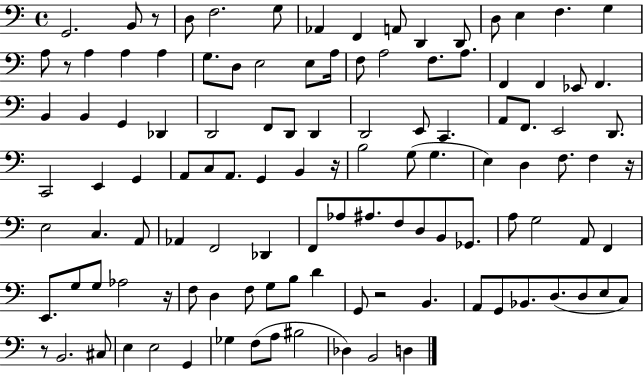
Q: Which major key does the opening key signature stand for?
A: C major